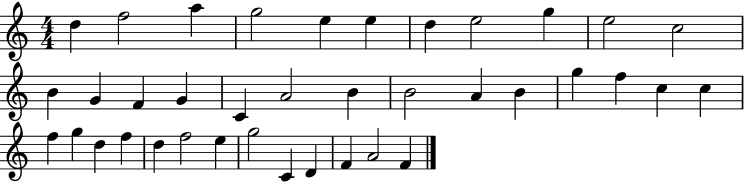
X:1
T:
M:4/4
L:1/8
K:C
d2 f4 a2 | g4 e2 e2 | d2 e4 g2 | e4 c4 |
B2 G2 F2 G2 | C2 A4 B2 | B4 A2 B2 | g2 f2 c2 c2 |
f2 g2 d2 f2 | d2 f4 e2 | g4 C2 D2 | F2 A4 F2 |]